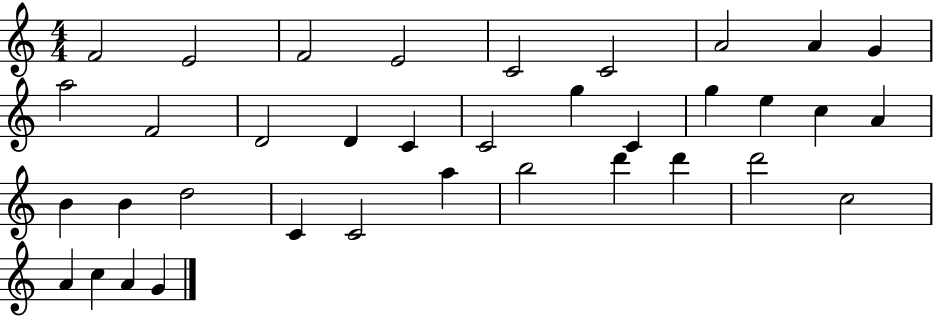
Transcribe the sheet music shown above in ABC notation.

X:1
T:
M:4/4
L:1/8
K:C
F4 E4 | F4 E4 | C4 C4 | A4 A2 G2 |
a4 F4 | D4 D2 C2 | C4 g2 C2 | g2 e2 c2 A2 |
B2 B2 d4 | C2 C4 a2 | b4 d'2 d'2 | d'4 c4 |
A2 c2 A2 G2 |]